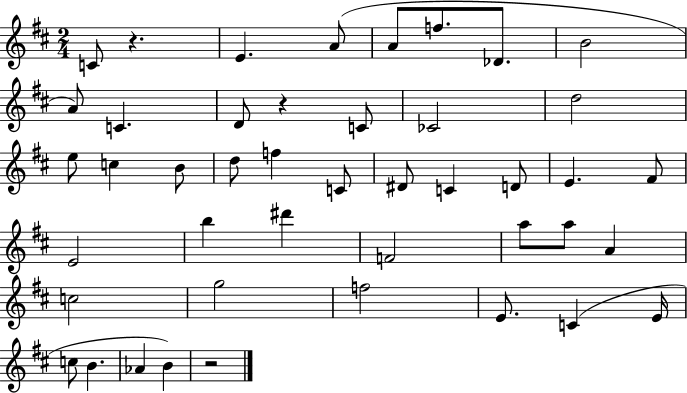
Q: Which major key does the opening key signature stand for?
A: D major